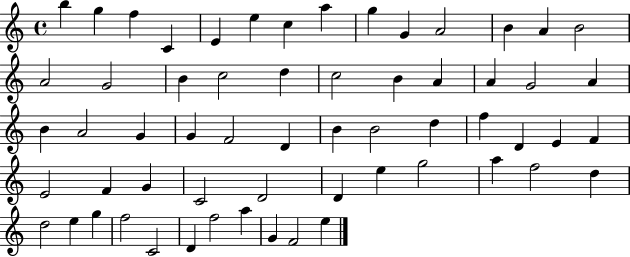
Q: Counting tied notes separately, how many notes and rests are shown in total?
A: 60